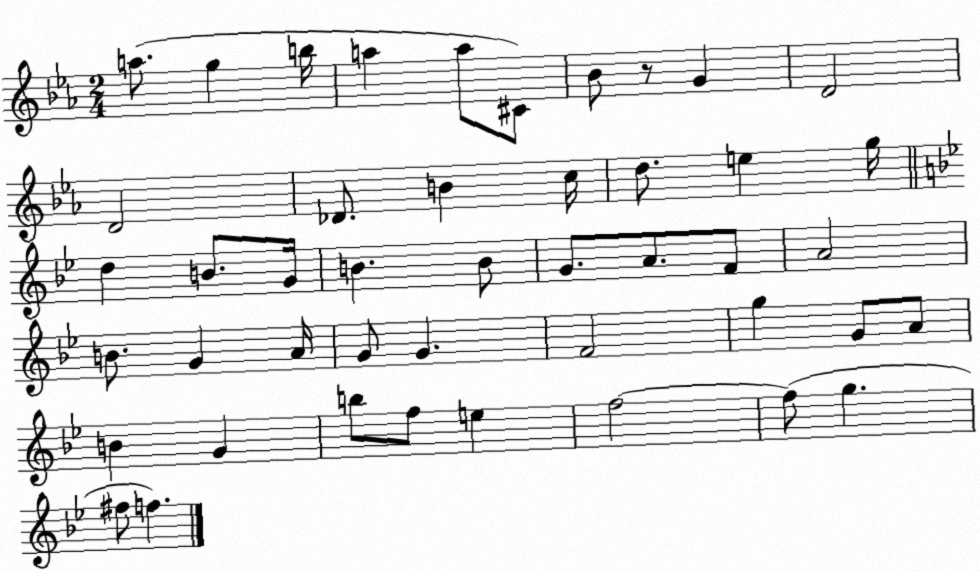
X:1
T:
M:2/4
L:1/8
K:Eb
(=a3/2 g2 =b/2 | =a2 =a ^C) | B z G2 | D4 |
D4 | _D3/2 =B2 c/2 | d3/2 =e2 g/2 ||
K:Bb
d2 =B3/2 G/2 | =B3 =B | G3/2 A3/2 F | A4 |
=B3/2 G2 A/2 | G G3 | F4 | g2 G A |
=B2 G2 | =b f =e2 | f4- | (f g3 |
^f =f3) |]